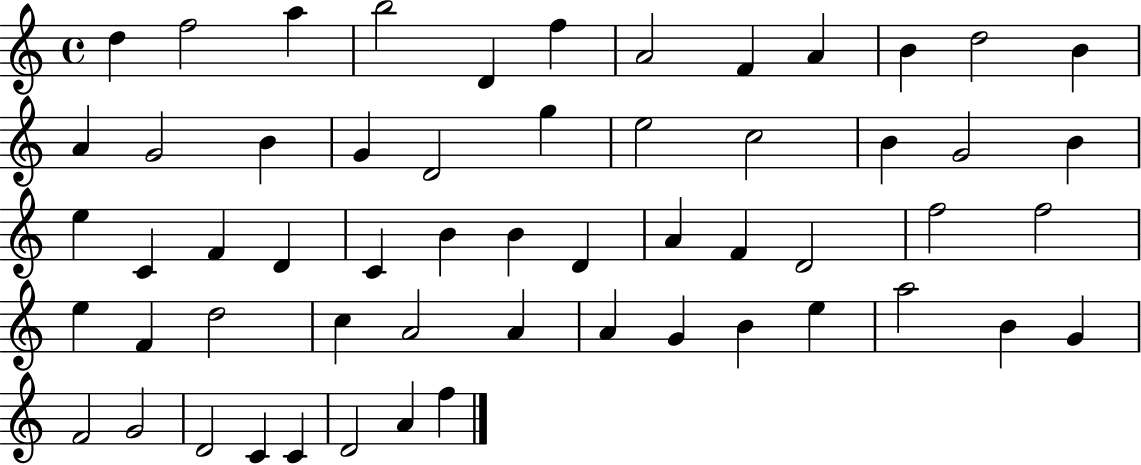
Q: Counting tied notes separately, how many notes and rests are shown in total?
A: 57